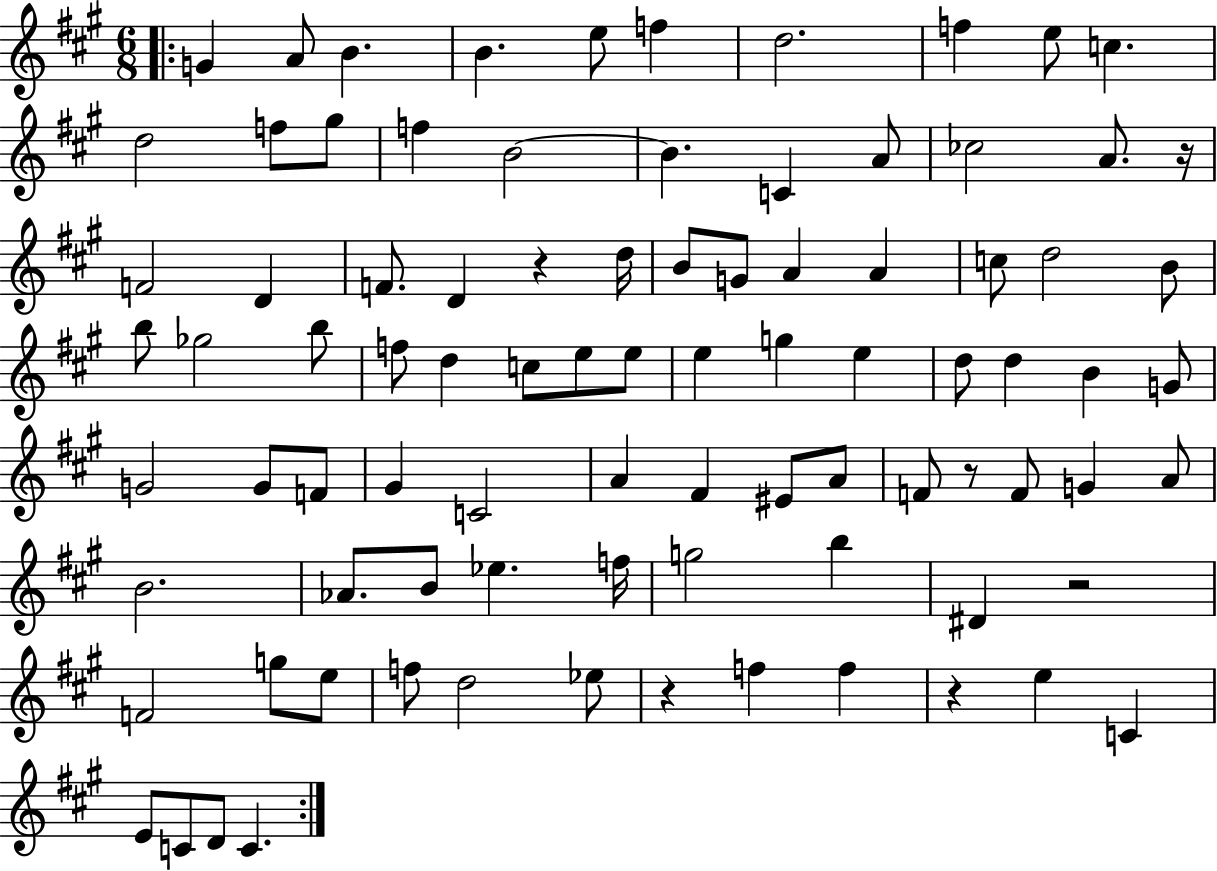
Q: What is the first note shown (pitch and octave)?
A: G4